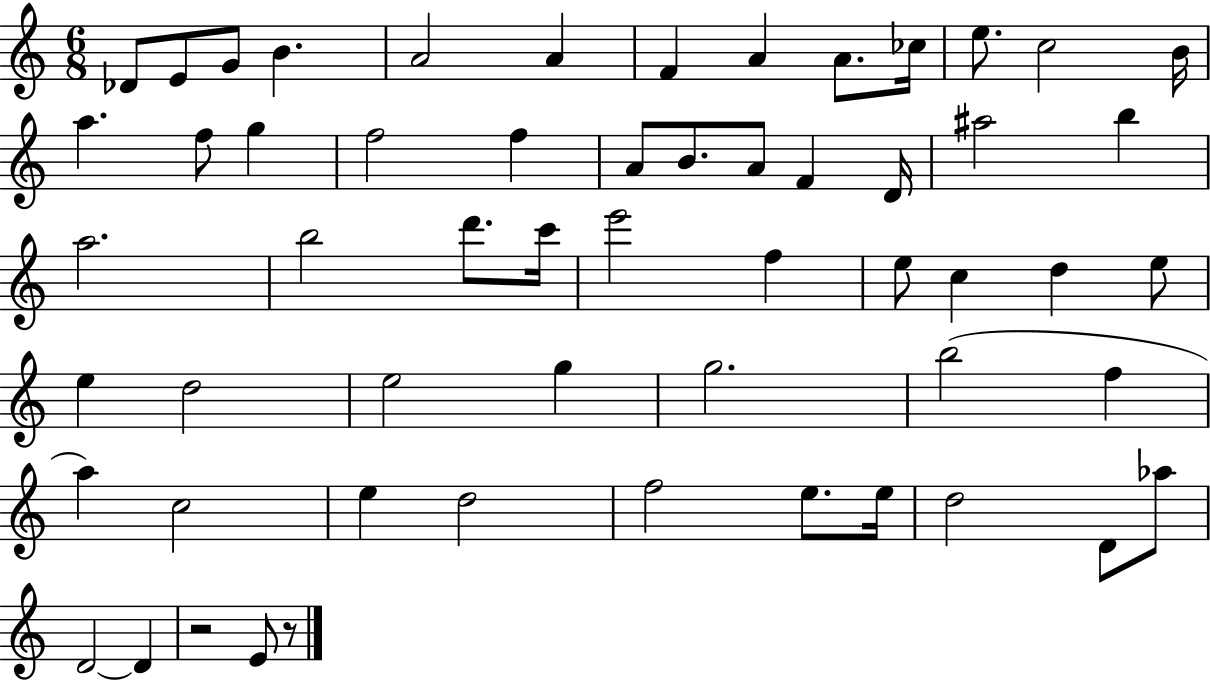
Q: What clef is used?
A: treble